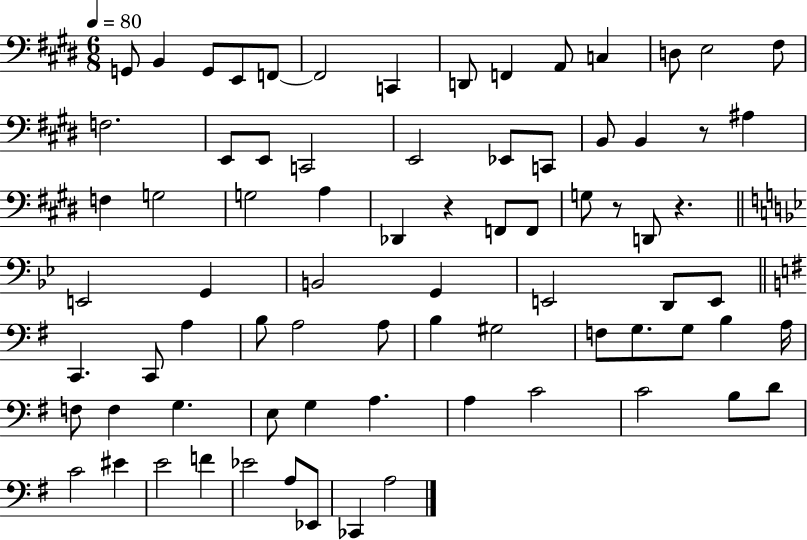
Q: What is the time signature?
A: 6/8